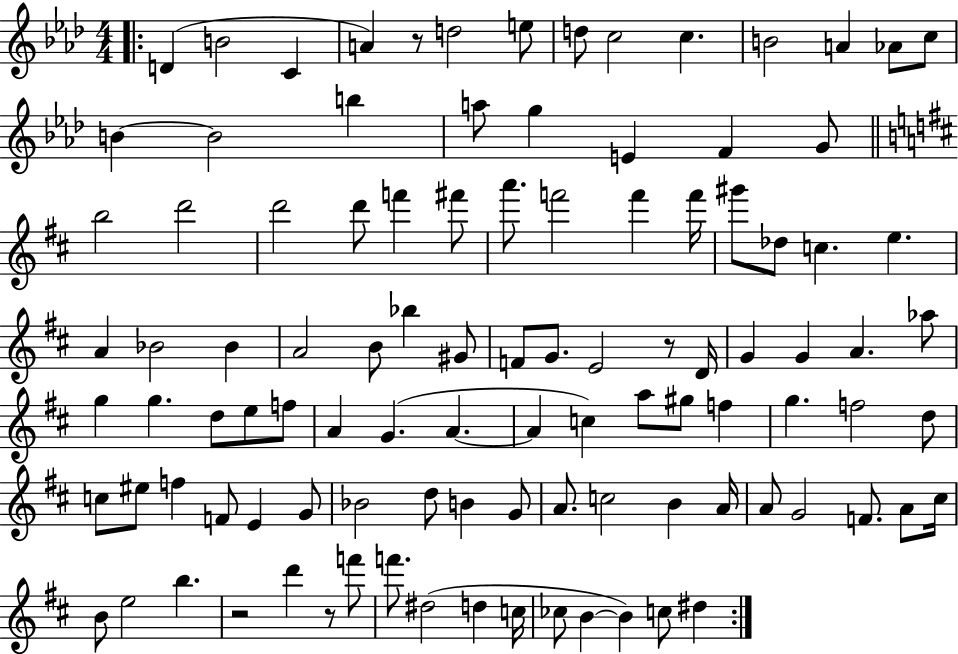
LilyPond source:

{
  \clef treble
  \numericTimeSignature
  \time 4/4
  \key aes \major
  \repeat volta 2 { \bar ".|:" d'4( b'2 c'4 | a'4) r8 d''2 e''8 | d''8 c''2 c''4. | b'2 a'4 aes'8 c''8 | \break b'4~ b'2 b''4 | a''8 g''4 e'4 f'4 g'8 | \bar "||" \break \key d \major b''2 d'''2 | d'''2 d'''8 f'''4 fis'''8 | a'''8. f'''2 f'''4 f'''16 | gis'''8 des''8 c''4. e''4. | \break a'4 bes'2 bes'4 | a'2 b'8 bes''4 gis'8 | f'8 g'8. e'2 r8 d'16 | g'4 g'4 a'4. aes''8 | \break g''4 g''4. d''8 e''8 f''8 | a'4 g'4.( a'4.~ | a'4 c''4) a''8 gis''8 f''4 | g''4. f''2 d''8 | \break c''8 eis''8 f''4 f'8 e'4 g'8 | bes'2 d''8 b'4 g'8 | a'8. c''2 b'4 a'16 | a'8 g'2 f'8. a'8 cis''16 | \break b'8 e''2 b''4. | r2 d'''4 r8 f'''8 | f'''8. dis''2( d''4 c''16 | ces''8 b'4~ b'4) c''8 dis''4 | \break }
}